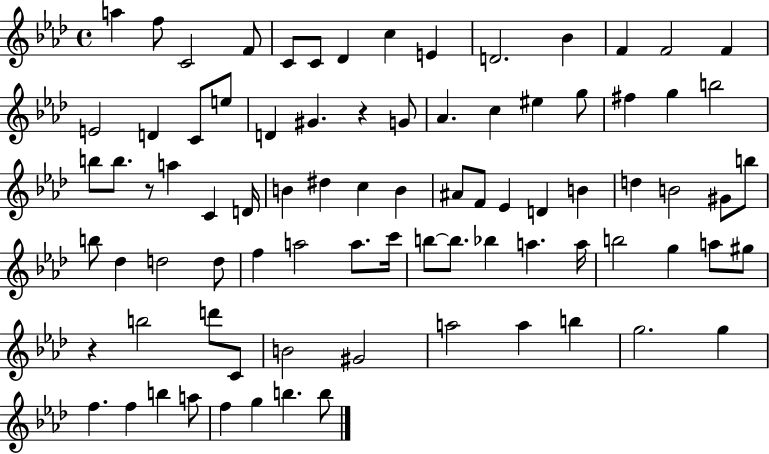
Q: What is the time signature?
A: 4/4